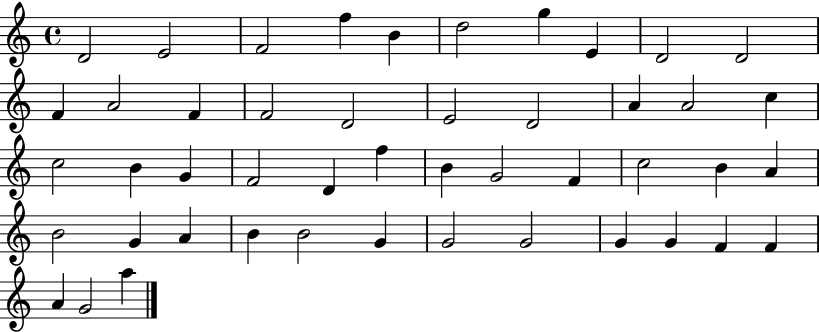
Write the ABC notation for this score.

X:1
T:
M:C
L:1/8
K:C
D4 E4 | F4 f2 B2 | d4 g2 E2 | D4 D4 |
F2 A4 F2 | F4 D4 | E4 D4 | A2 A4 c2 |
c4 B2 G2 | F4 D2 f2 | B2 G4 F2 | c4 B2 A2 |
B4 G2 A2 | B2 B4 G2 | G4 G4 | G2 G2 F2 F2 |
A2 G4 a2 |]